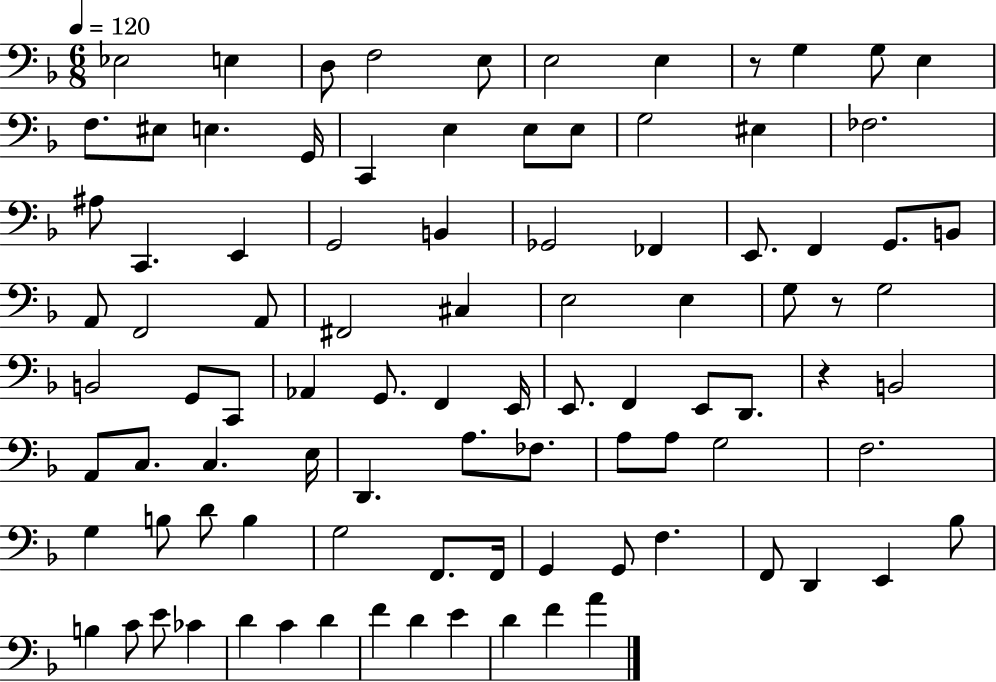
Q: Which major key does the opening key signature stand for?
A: F major